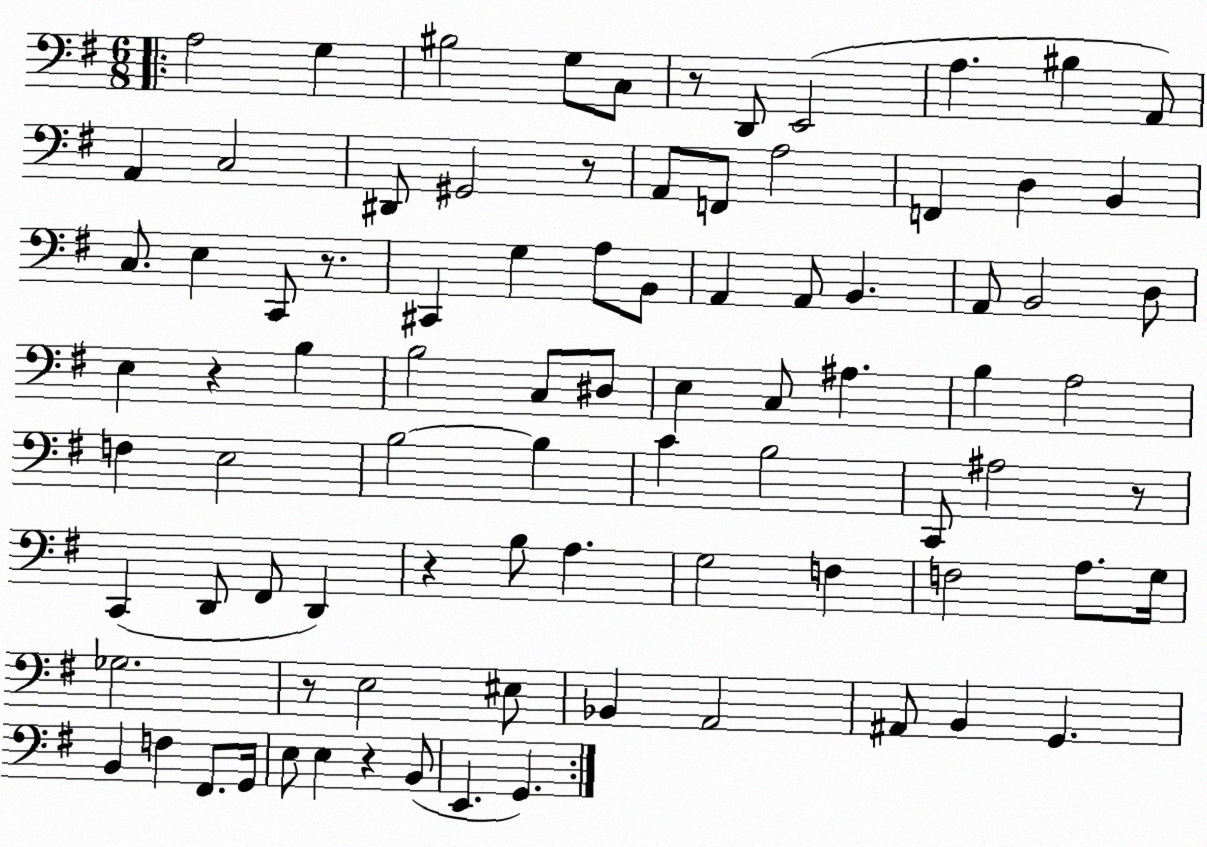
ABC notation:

X:1
T:
M:6/8
L:1/8
K:G clef=bass
|: A,4 G,2 | ^B,4 G, C, | z D,, (E,,4 | A,3 ^B,2 A,,) |
A,,2 C,4 | ^D,, ^G,,4 z | A,, =F,, A,4 | =F,,2 D,2 B,,2 |
C,3/2 E,2 C,, z3/2 | ^C,,2 G,2 A, B,, | A,,2 A,, B,,3 | A,, B,,4 D, |
E,2 z2 B,2 | B,4 C, ^D, | E,2 C, ^A,3 | B,2 A,4 |
=F,2 E,4 | B,4- B,2 | C2 B,4 | C,, ^A,4 z |
(C,,2 D,, F,, D,,2) | z2 B, A,3 | G,4 =F,2 | =F,4 A,3/2 G,/2 |
_G,6 | z E,4 ^E, | _B,,2 A,,4 | ^A,, B,,2 G,,3 |
B,,2 =F,2 ^F,,3/2 G,,/2 | E, E,2 z2 (B,, | E,,3 G,,3) :|